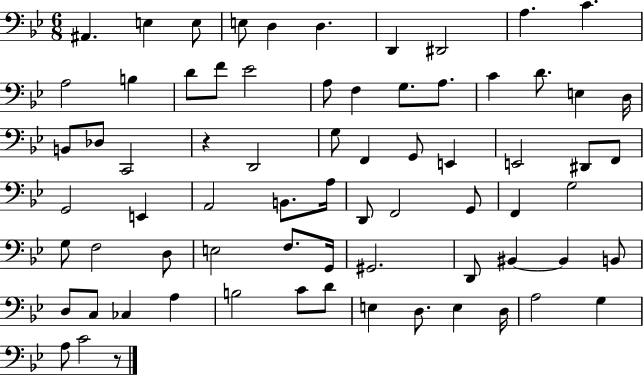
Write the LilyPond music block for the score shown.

{
  \clef bass
  \numericTimeSignature
  \time 6/8
  \key bes \major
  ais,4. e4 e8 | e8 d4 d4. | d,4 dis,2 | a4. c'4. | \break a2 b4 | d'8 f'8 ees'2 | a8 f4 g8. a8. | c'4 d'8. e4 d16 | \break b,8 des8 c,2 | r4 d,2 | g8 f,4 g,8 e,4 | e,2 dis,8 f,8 | \break g,2 e,4 | a,2 b,8. a16 | d,8 f,2 g,8 | f,4 g2 | \break g8 f2 d8 | e2 f8. g,16 | gis,2. | d,8 bis,4~ bis,4 b,8 | \break d8 c8 ces4 a4 | b2 c'8 d'8 | e4 d8. e4 d16 | a2 g4 | \break a8 c'2 r8 | \bar "|."
}